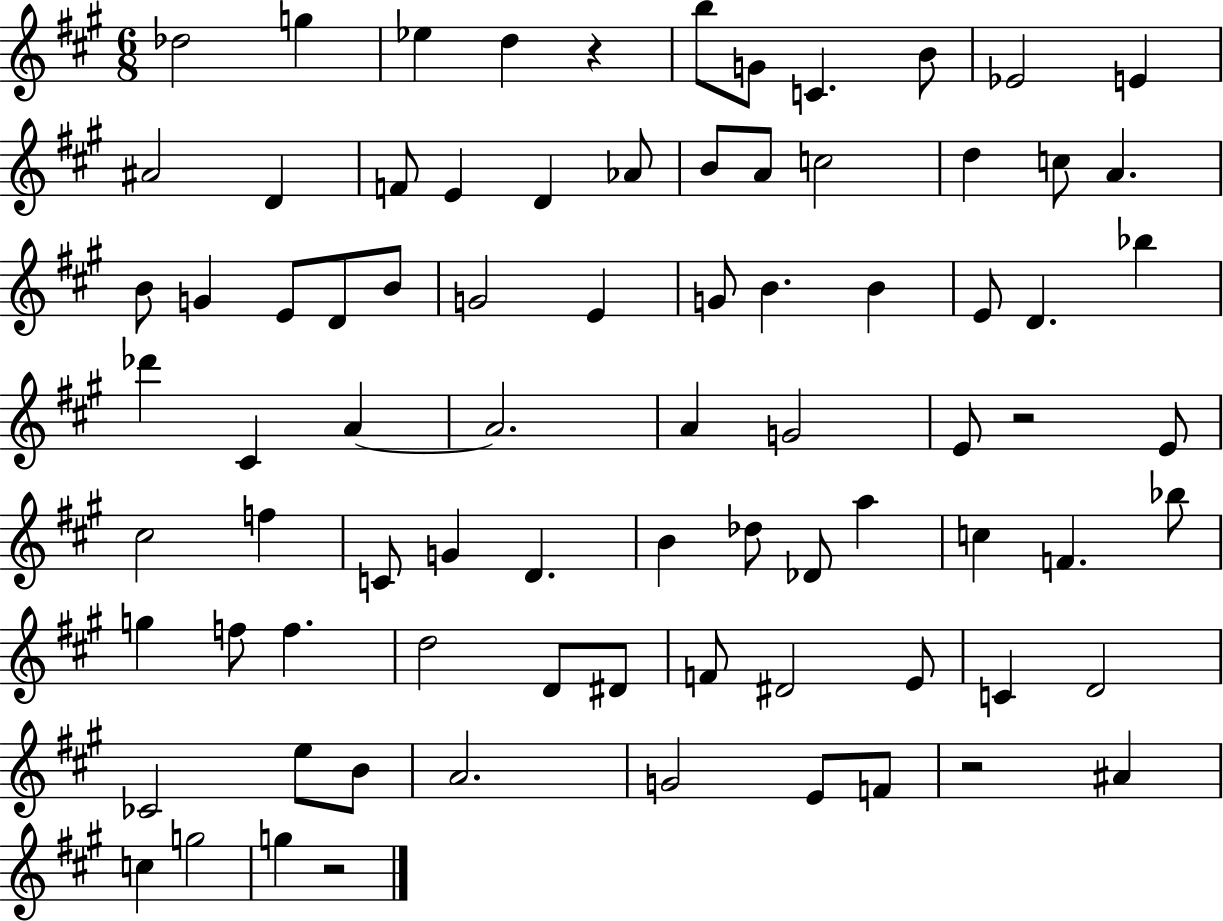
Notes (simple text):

Db5/h G5/q Eb5/q D5/q R/q B5/e G4/e C4/q. B4/e Eb4/h E4/q A#4/h D4/q F4/e E4/q D4/q Ab4/e B4/e A4/e C5/h D5/q C5/e A4/q. B4/e G4/q E4/e D4/e B4/e G4/h E4/q G4/e B4/q. B4/q E4/e D4/q. Bb5/q Db6/q C#4/q A4/q A4/h. A4/q G4/h E4/e R/h E4/e C#5/h F5/q C4/e G4/q D4/q. B4/q Db5/e Db4/e A5/q C5/q F4/q. Bb5/e G5/q F5/e F5/q. D5/h D4/e D#4/e F4/e D#4/h E4/e C4/q D4/h Cb4/h E5/e B4/e A4/h. G4/h E4/e F4/e R/h A#4/q C5/q G5/h G5/q R/h